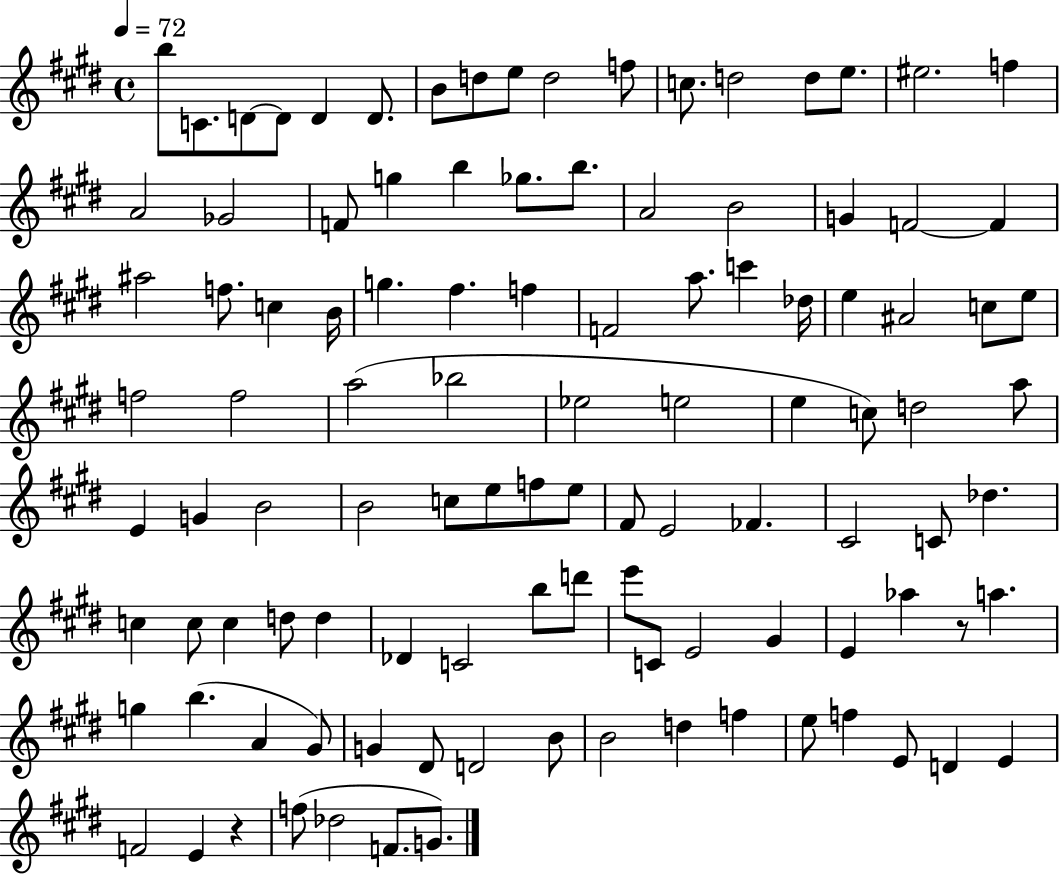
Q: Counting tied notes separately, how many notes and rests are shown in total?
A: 108